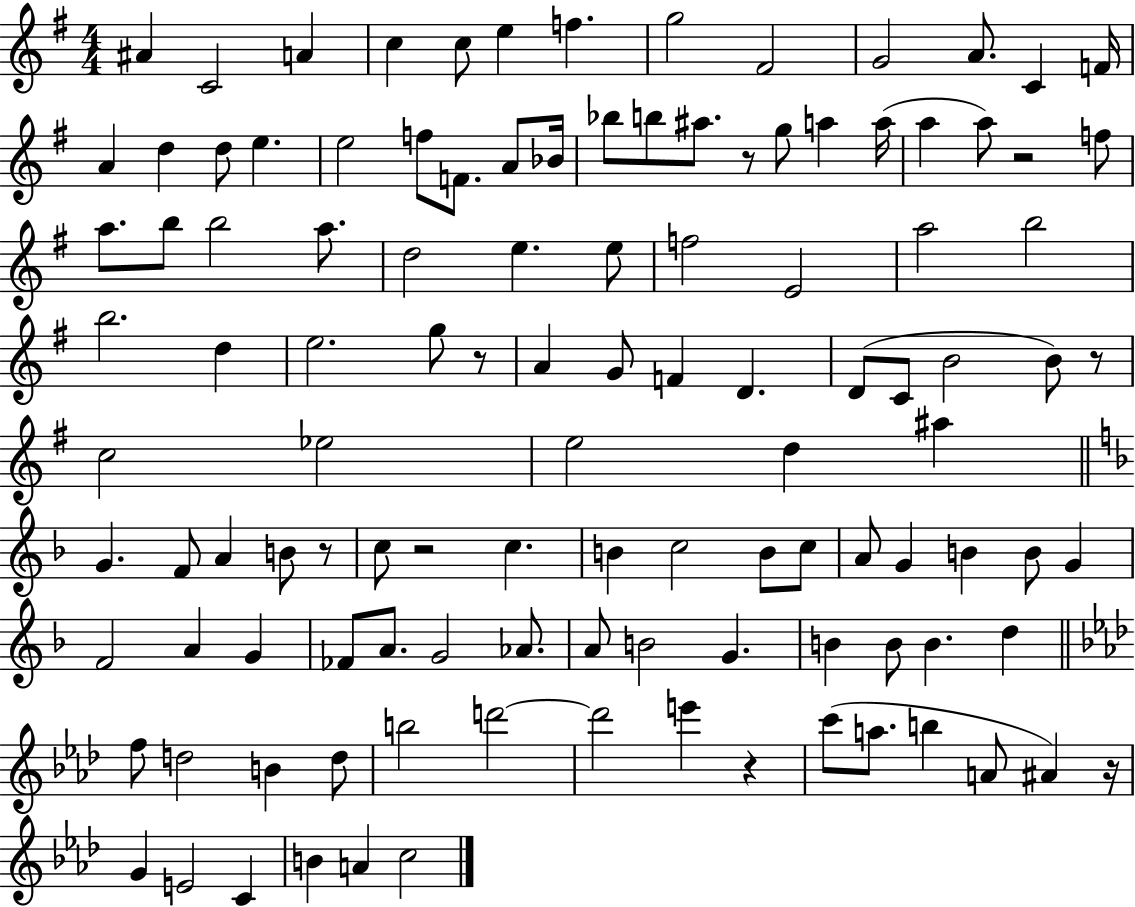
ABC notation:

X:1
T:
M:4/4
L:1/8
K:G
^A2 C4 =A2 | c2 c e2 =f3 | g4 F4 | G4 A3/2 C2 =F/2 |
A2 d2 d e3 | e4 =f =F3/2 A _B/2 | _b =b ^a3/2 z g =a2 (=a/2 | a2 a) z4 =f |
a3/2 b b4 a3/2 | d4 e3 e | =f4 E4 | a4 b4 |
b6 d2 | e6 g z | A2 G =F2 D3 | (D C B4 B) z |
c4 _e4 | e4 d2 ^a2 ||
K:Dm
G3 F A2 =B z | c z4 c3 | =B2 c4 =B c | A G2 =B2 =B G2 |
F4 A2 G2 | _F A3/2 G4 _A3/2 | A =B4 G3 | =B2 =B =B3 d2 ||
K:Fm
f =d4 =B2 =d | =b4 =d'4- | =d'4 =e'2 z2 | (c' =a3/2 =b2 =A ^A2) z/2 |
G2 =E4 C2 | =B2 =A2 c4 |]